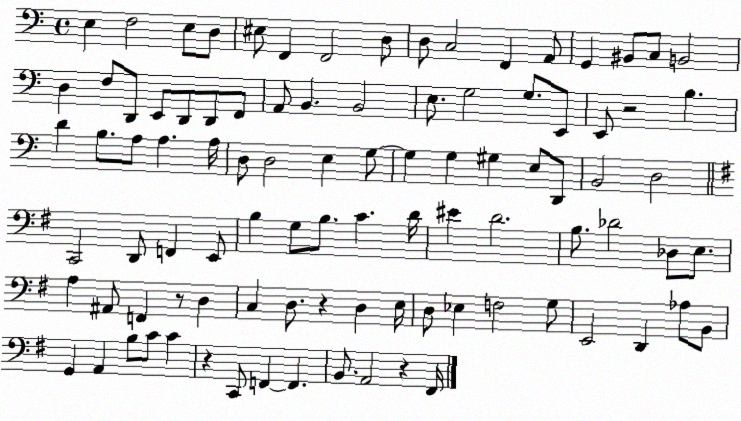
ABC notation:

X:1
T:
M:C
L:1/8
K:C clef=bass
E,2 F,4 E, D, | ^E, F,,2 F,,4 D, | D, C,4 F,,2 A,, | G,,2 ^B,, C, =B,,4 |
D,2 F, D,, E,, D,, D,, F,, | A,, B,,3 B,,4 | E,3/2 G,4 G,3/2 E,, | E,, z4 B,3 |
D2 B,3/2 A, A,3 A,/2 | D, D,4 E,2 G,- | G,2 G,2 ^G,2 E, D,, | B,,4 D,4 ||
K:G clef=bass
C,,4 D,, =F,,2 E,, | B,2 G, B,3/2 C3 D/2 | ^E2 D6 | B,3/2 _D4 _D, E,3/2 |
A,2 ^A,, =F,,2 z D,2 | C,2 D,3/2 z2 D,2 E,/2 | D, _E,2 =F,4 G, | E,,4 D,,2 _A, B,, |
G,,2 A,,2 B, C C2 | z2 C,, =F,,2- =F,,3 | B,,3/2 A,,4 z2 F,,/2 |]